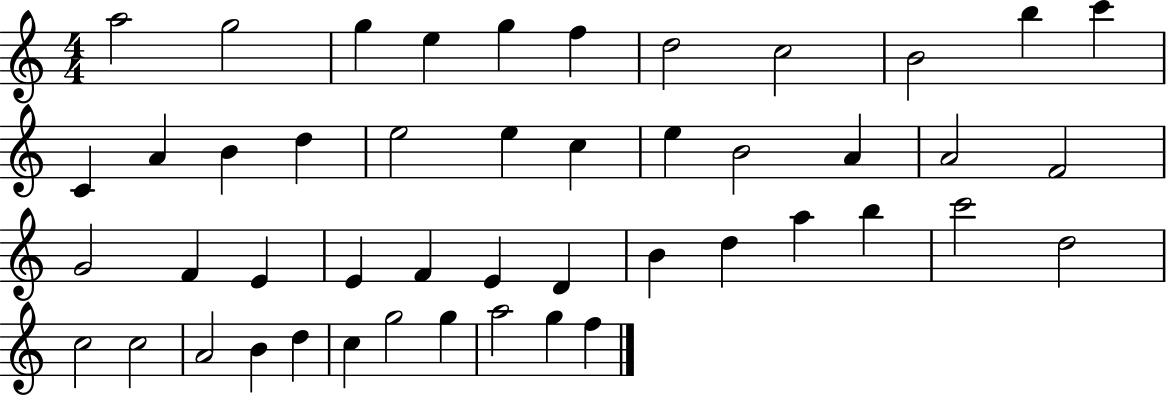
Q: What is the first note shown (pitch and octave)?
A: A5